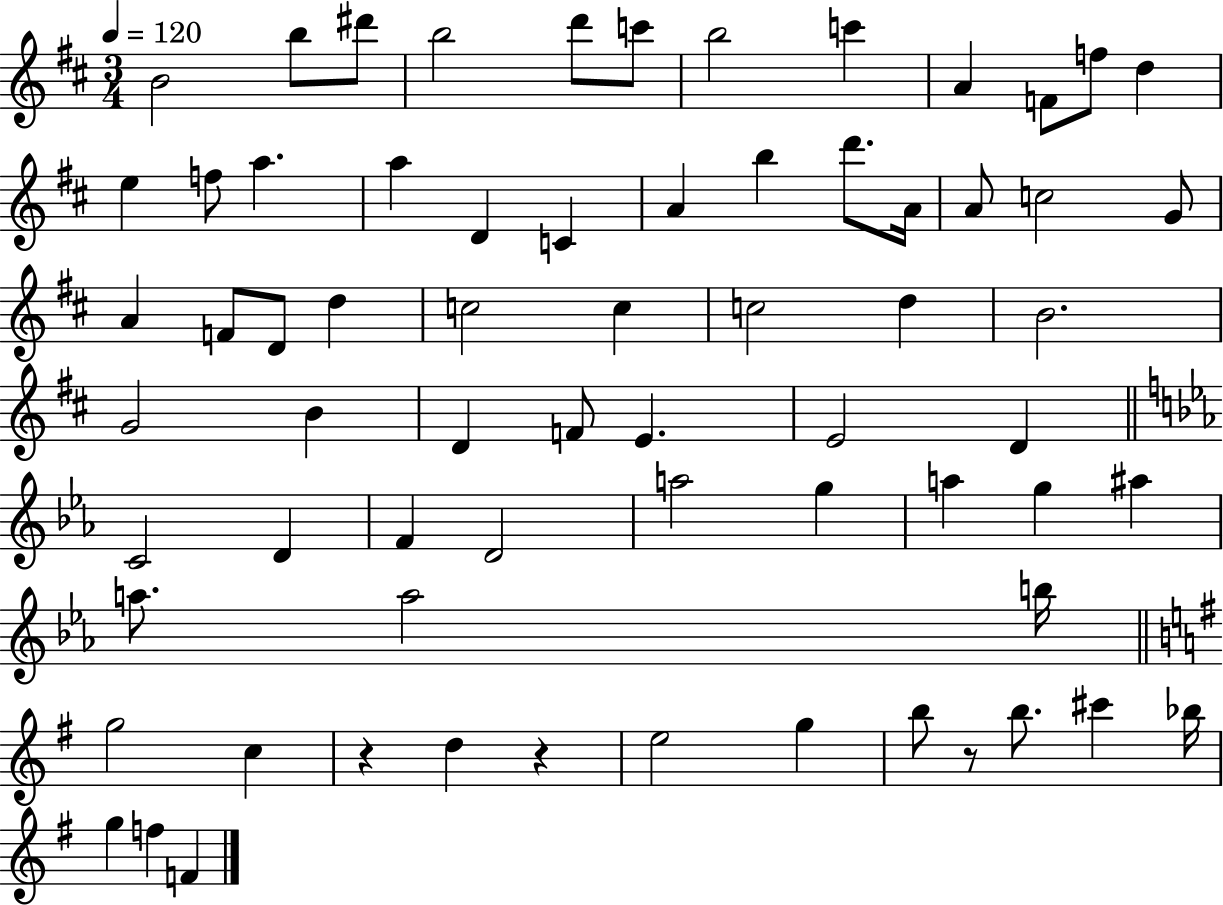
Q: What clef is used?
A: treble